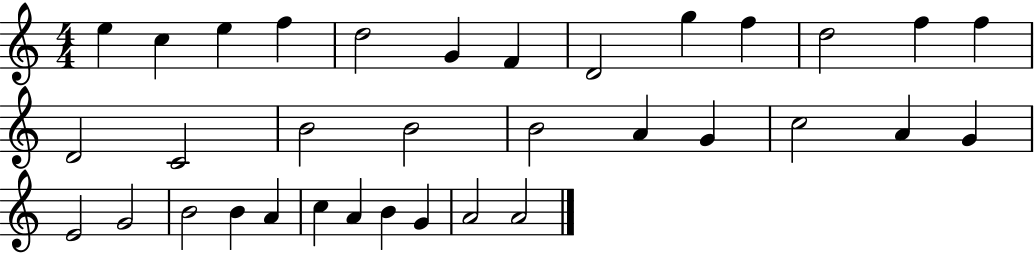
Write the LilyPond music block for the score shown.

{
  \clef treble
  \numericTimeSignature
  \time 4/4
  \key c \major
  e''4 c''4 e''4 f''4 | d''2 g'4 f'4 | d'2 g''4 f''4 | d''2 f''4 f''4 | \break d'2 c'2 | b'2 b'2 | b'2 a'4 g'4 | c''2 a'4 g'4 | \break e'2 g'2 | b'2 b'4 a'4 | c''4 a'4 b'4 g'4 | a'2 a'2 | \break \bar "|."
}